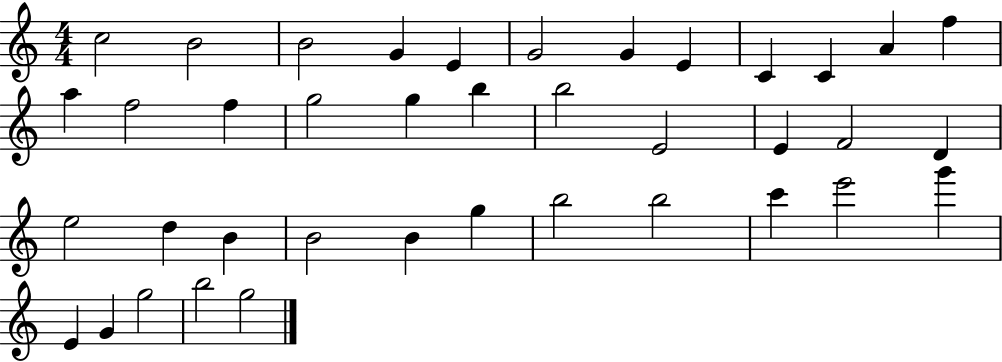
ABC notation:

X:1
T:
M:4/4
L:1/8
K:C
c4 B4 | B4 G2 E2 | G4 G2 E2 | C2 C2 A2 f2 |
a2 f4 f2 | g4 g2 b2 | b4 E4 | E2 F4 D2 |
e4 d2 B2 | B4 B2 g2 | b4 b4 | c'2 e'4 g'2 |
E2 G2 g4 | b4 g4 |]